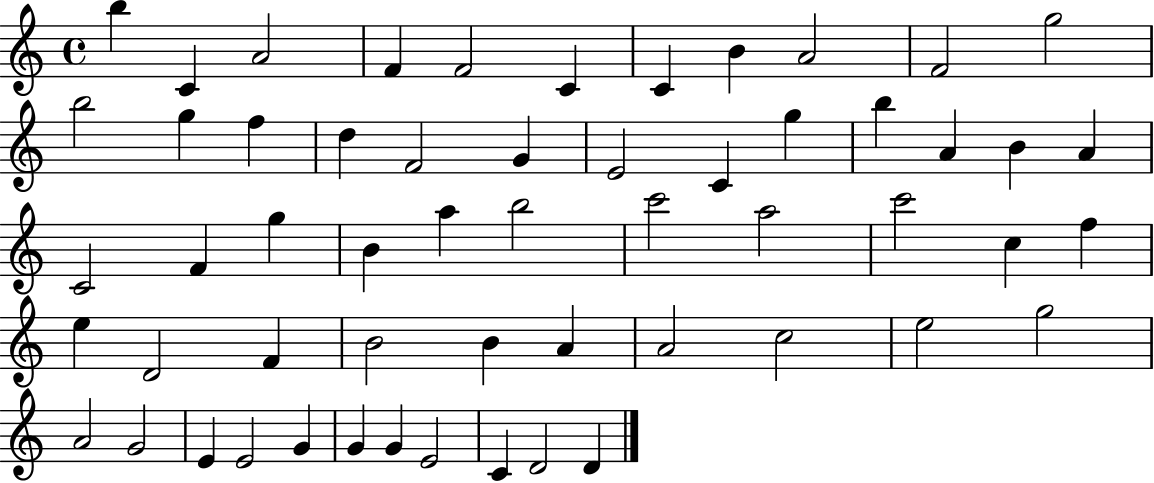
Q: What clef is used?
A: treble